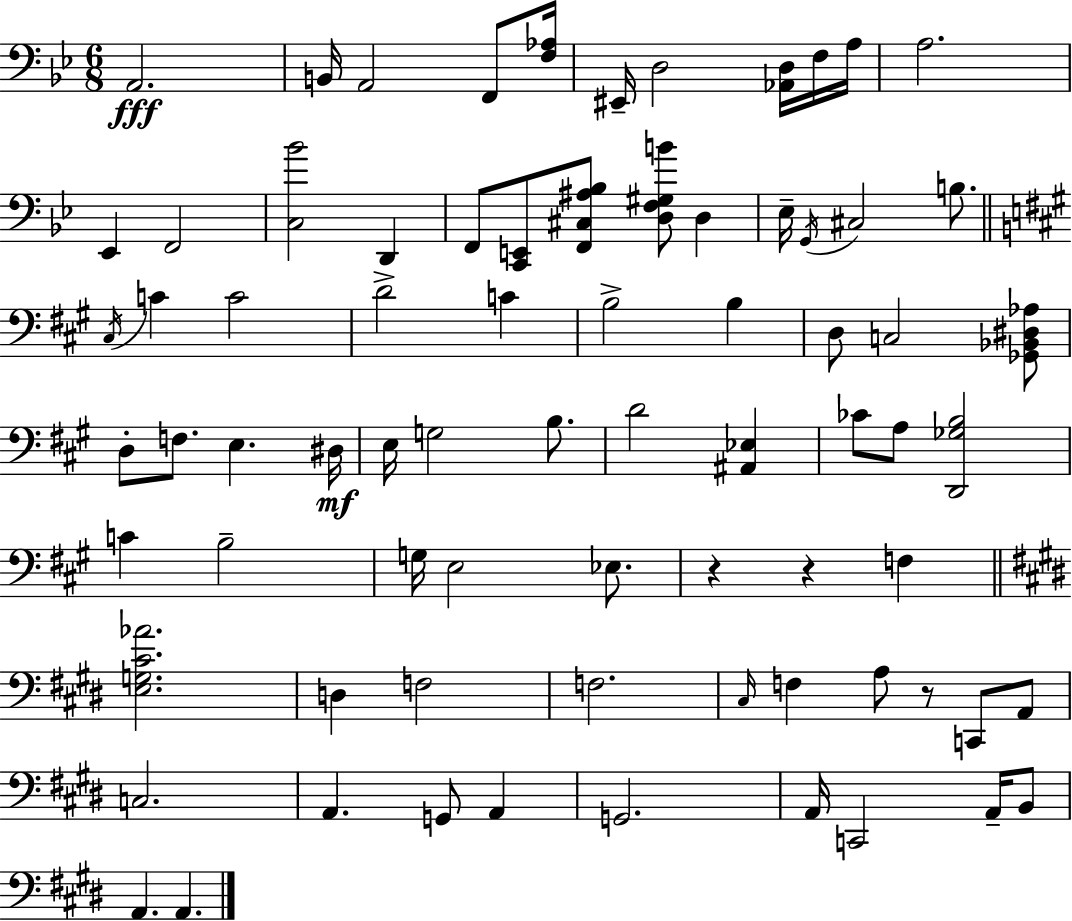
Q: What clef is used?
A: bass